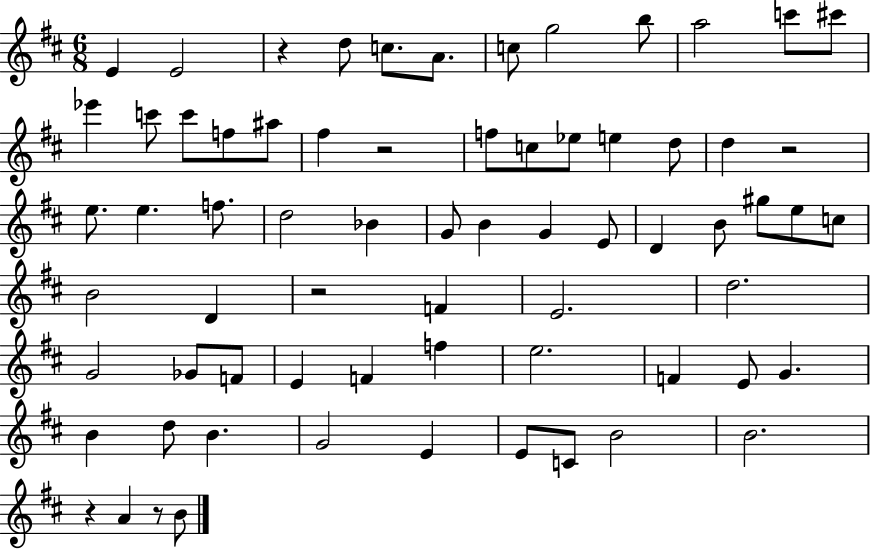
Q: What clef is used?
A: treble